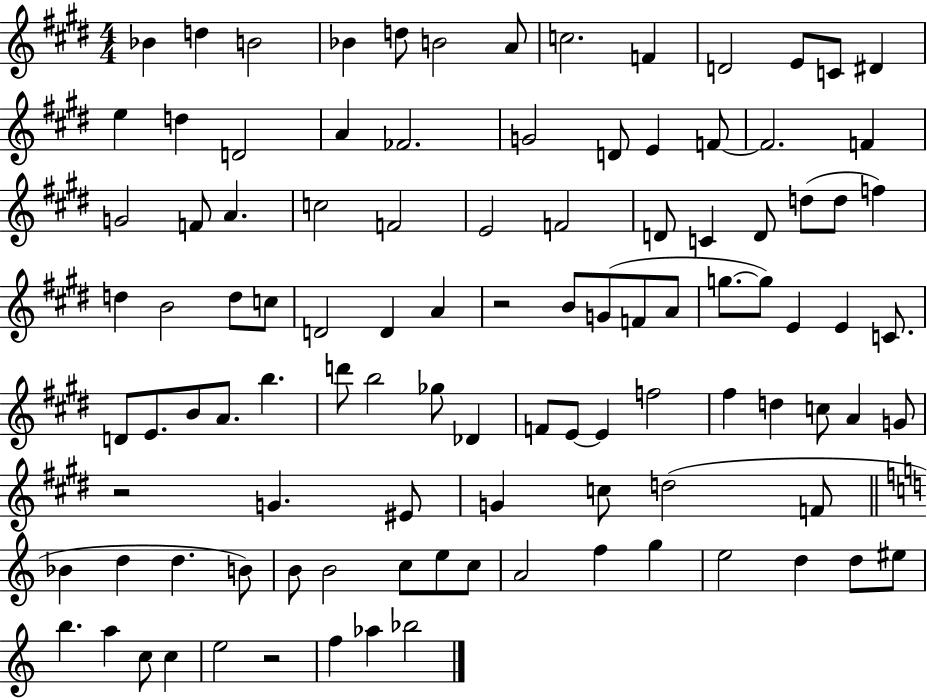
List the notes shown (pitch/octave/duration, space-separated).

Bb4/q D5/q B4/h Bb4/q D5/e B4/h A4/e C5/h. F4/q D4/h E4/e C4/e D#4/q E5/q D5/q D4/h A4/q Fb4/h. G4/h D4/e E4/q F4/e F4/h. F4/q G4/h F4/e A4/q. C5/h F4/h E4/h F4/h D4/e C4/q D4/e D5/e D5/e F5/q D5/q B4/h D5/e C5/e D4/h D4/q A4/q R/h B4/e G4/e F4/e A4/e G5/e. G5/e E4/q E4/q C4/e. D4/e E4/e. B4/e A4/e. B5/q. D6/e B5/h Gb5/e Db4/q F4/e E4/e E4/q F5/h F#5/q D5/q C5/e A4/q G4/e R/h G4/q. E#4/e G4/q C5/e D5/h F4/e Bb4/q D5/q D5/q. B4/e B4/e B4/h C5/e E5/e C5/e A4/h F5/q G5/q E5/h D5/q D5/e E#5/e B5/q. A5/q C5/e C5/q E5/h R/h F5/q Ab5/q Bb5/h